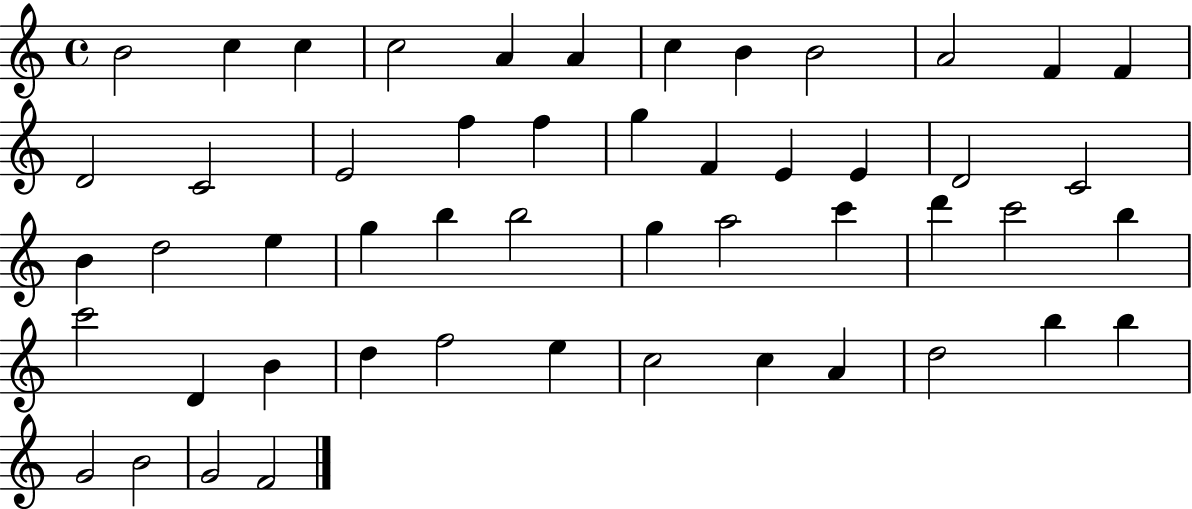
B4/h C5/q C5/q C5/h A4/q A4/q C5/q B4/q B4/h A4/h F4/q F4/q D4/h C4/h E4/h F5/q F5/q G5/q F4/q E4/q E4/q D4/h C4/h B4/q D5/h E5/q G5/q B5/q B5/h G5/q A5/h C6/q D6/q C6/h B5/q C6/h D4/q B4/q D5/q F5/h E5/q C5/h C5/q A4/q D5/h B5/q B5/q G4/h B4/h G4/h F4/h